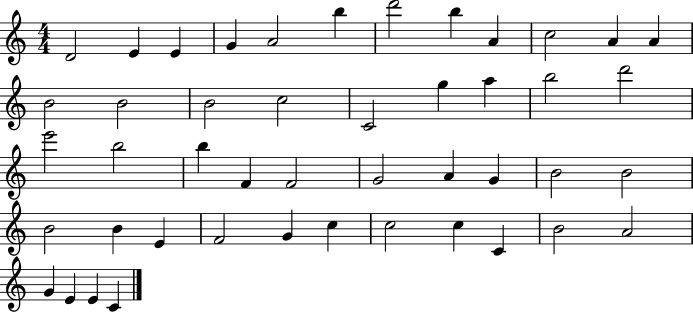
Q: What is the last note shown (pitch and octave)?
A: C4